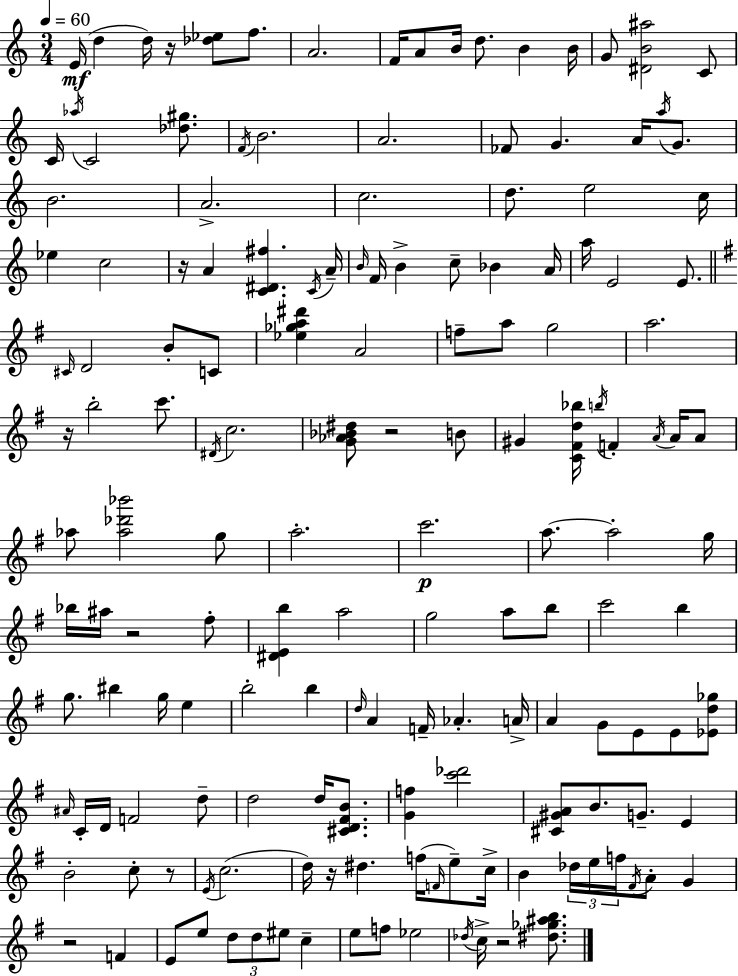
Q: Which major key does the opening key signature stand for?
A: C major